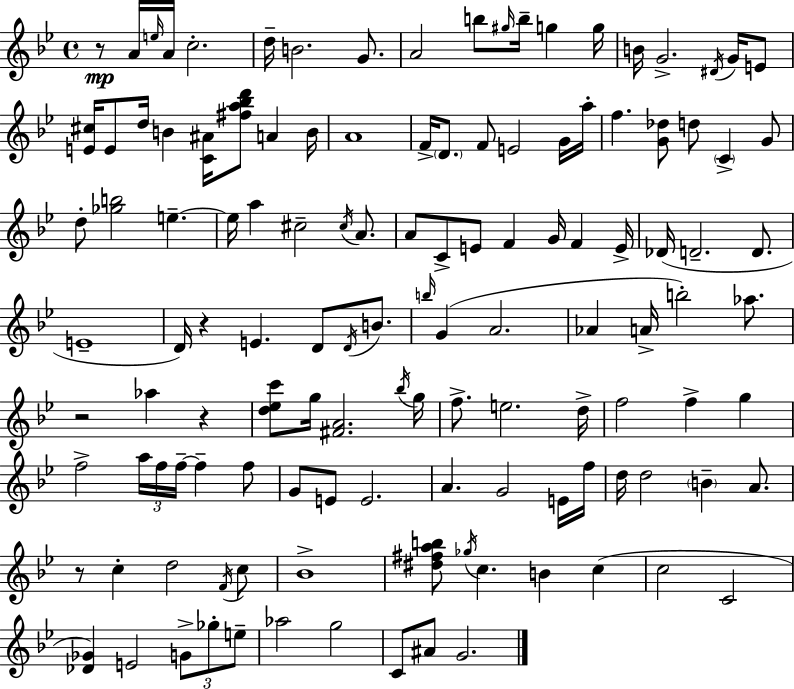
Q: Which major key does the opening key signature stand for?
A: Bb major